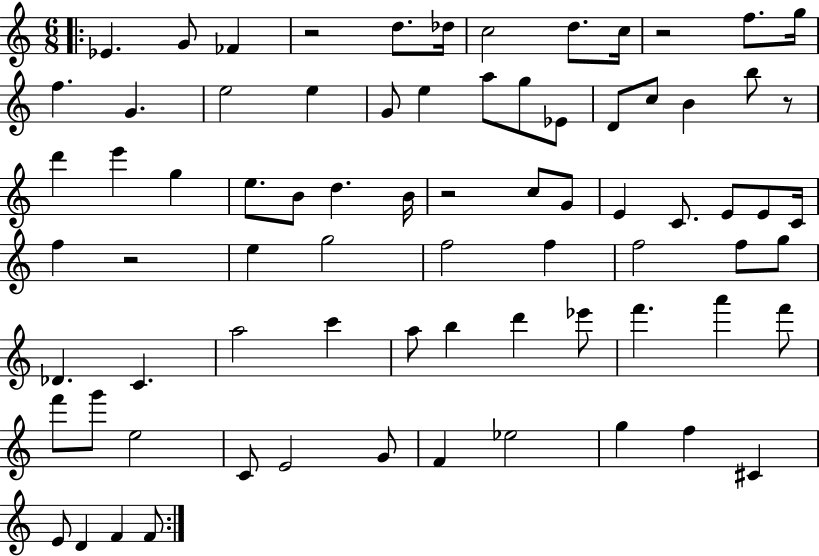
Eb4/q. G4/e Fb4/q R/h D5/e. Db5/s C5/h D5/e. C5/s R/h F5/e. G5/s F5/q. G4/q. E5/h E5/q G4/e E5/q A5/e G5/e Eb4/e D4/e C5/e B4/q B5/e R/e D6/q E6/q G5/q E5/e. B4/e D5/q. B4/s R/h C5/e G4/e E4/q C4/e. E4/e E4/e C4/s F5/q R/h E5/q G5/h F5/h F5/q F5/h F5/e G5/e Db4/q. C4/q. A5/h C6/q A5/e B5/q D6/q Eb6/e F6/q. A6/q F6/e F6/e G6/e E5/h C4/e E4/h G4/e F4/q Eb5/h G5/q F5/q C#4/q E4/e D4/q F4/q F4/e